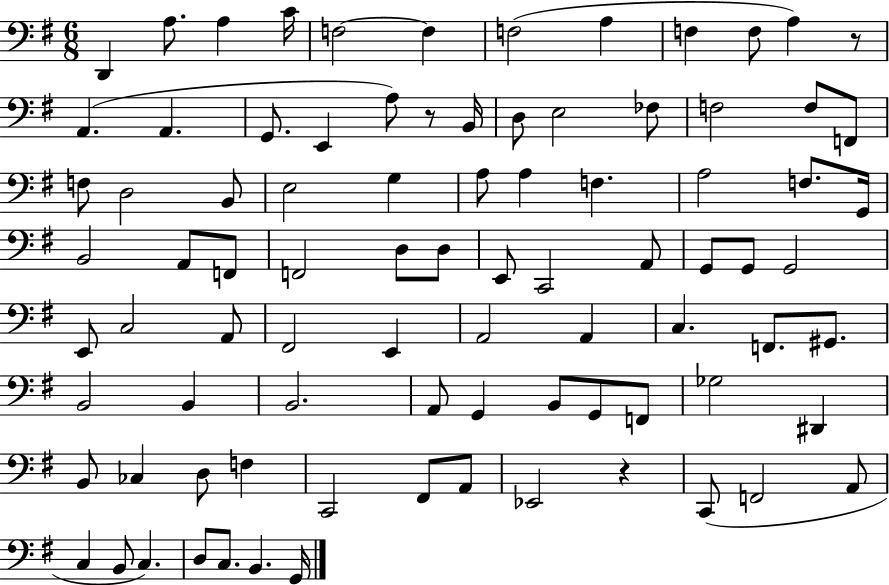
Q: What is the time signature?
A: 6/8